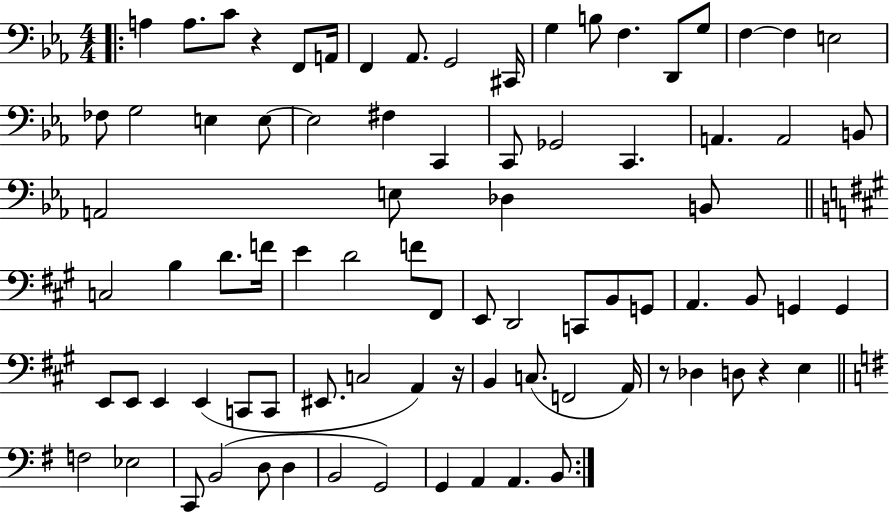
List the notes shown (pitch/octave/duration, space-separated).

A3/q A3/e. C4/e R/q F2/e A2/s F2/q Ab2/e. G2/h C#2/s G3/q B3/e F3/q. D2/e G3/e F3/q F3/q E3/h Fb3/e G3/h E3/q E3/e E3/h F#3/q C2/q C2/e Gb2/h C2/q. A2/q. A2/h B2/e A2/h E3/e Db3/q B2/e C3/h B3/q D4/e. F4/s E4/q D4/h F4/e F#2/e E2/e D2/h C2/e B2/e G2/e A2/q. B2/e G2/q G2/q E2/e E2/e E2/q E2/q C2/e C2/e E#2/e. C3/h A2/q R/s B2/q C3/e. F2/h A2/s R/e Db3/q D3/e R/q E3/q F3/h Eb3/h C2/e B2/h D3/e D3/q B2/h G2/h G2/q A2/q A2/q. B2/e